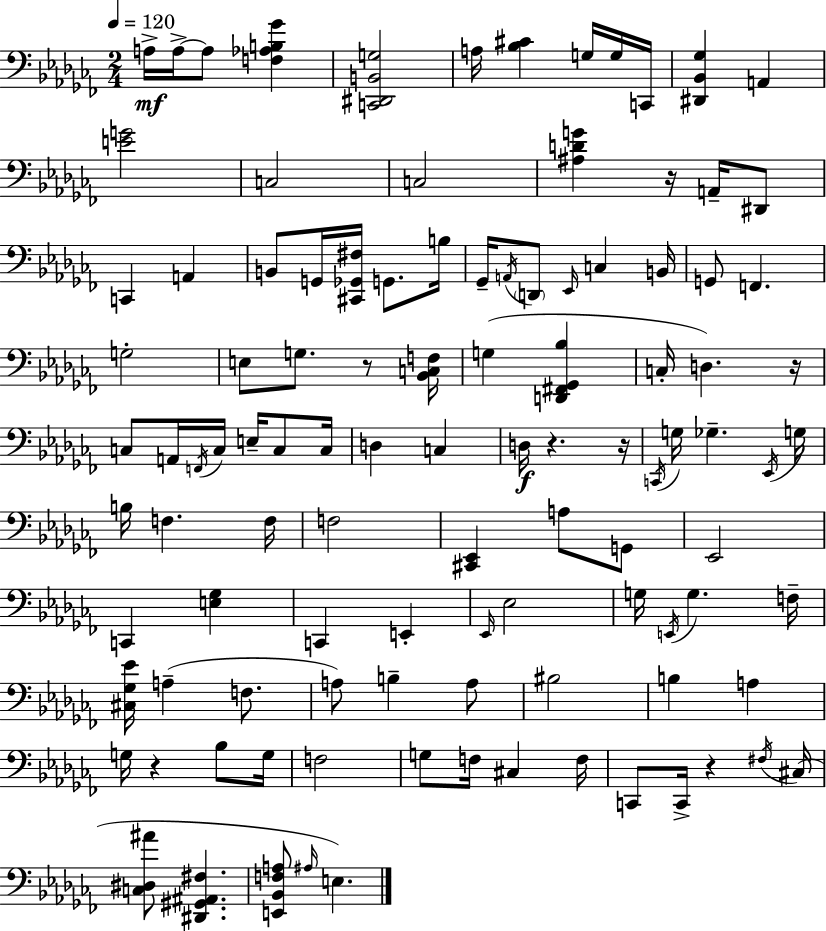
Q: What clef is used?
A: bass